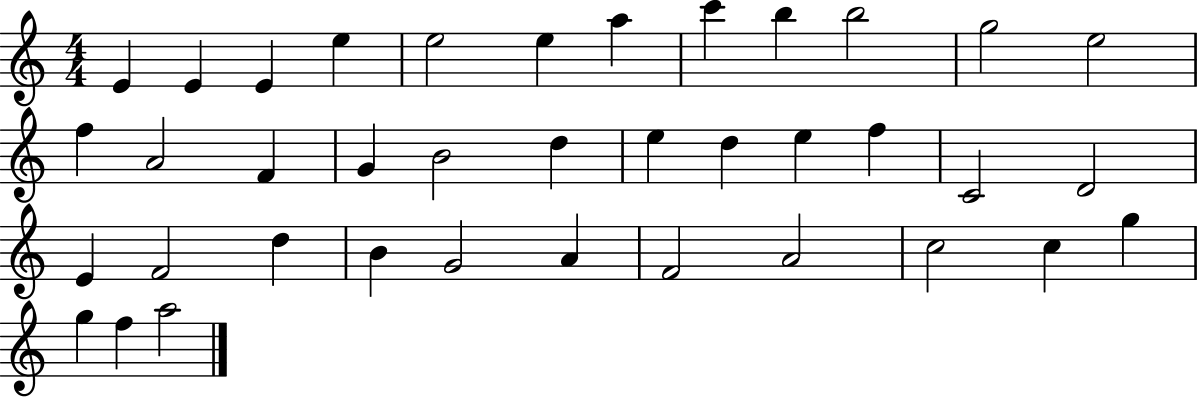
E4/q E4/q E4/q E5/q E5/h E5/q A5/q C6/q B5/q B5/h G5/h E5/h F5/q A4/h F4/q G4/q B4/h D5/q E5/q D5/q E5/q F5/q C4/h D4/h E4/q F4/h D5/q B4/q G4/h A4/q F4/h A4/h C5/h C5/q G5/q G5/q F5/q A5/h